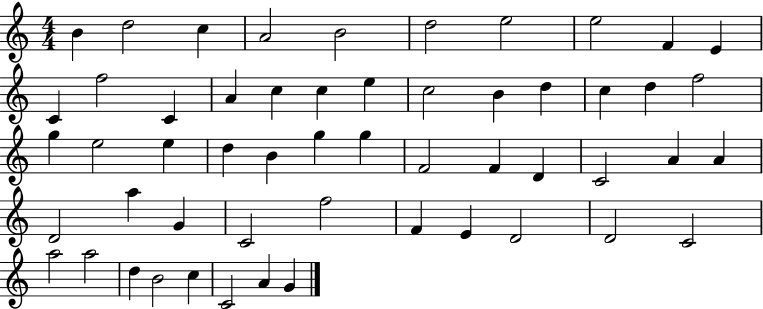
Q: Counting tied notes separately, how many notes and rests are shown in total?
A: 54